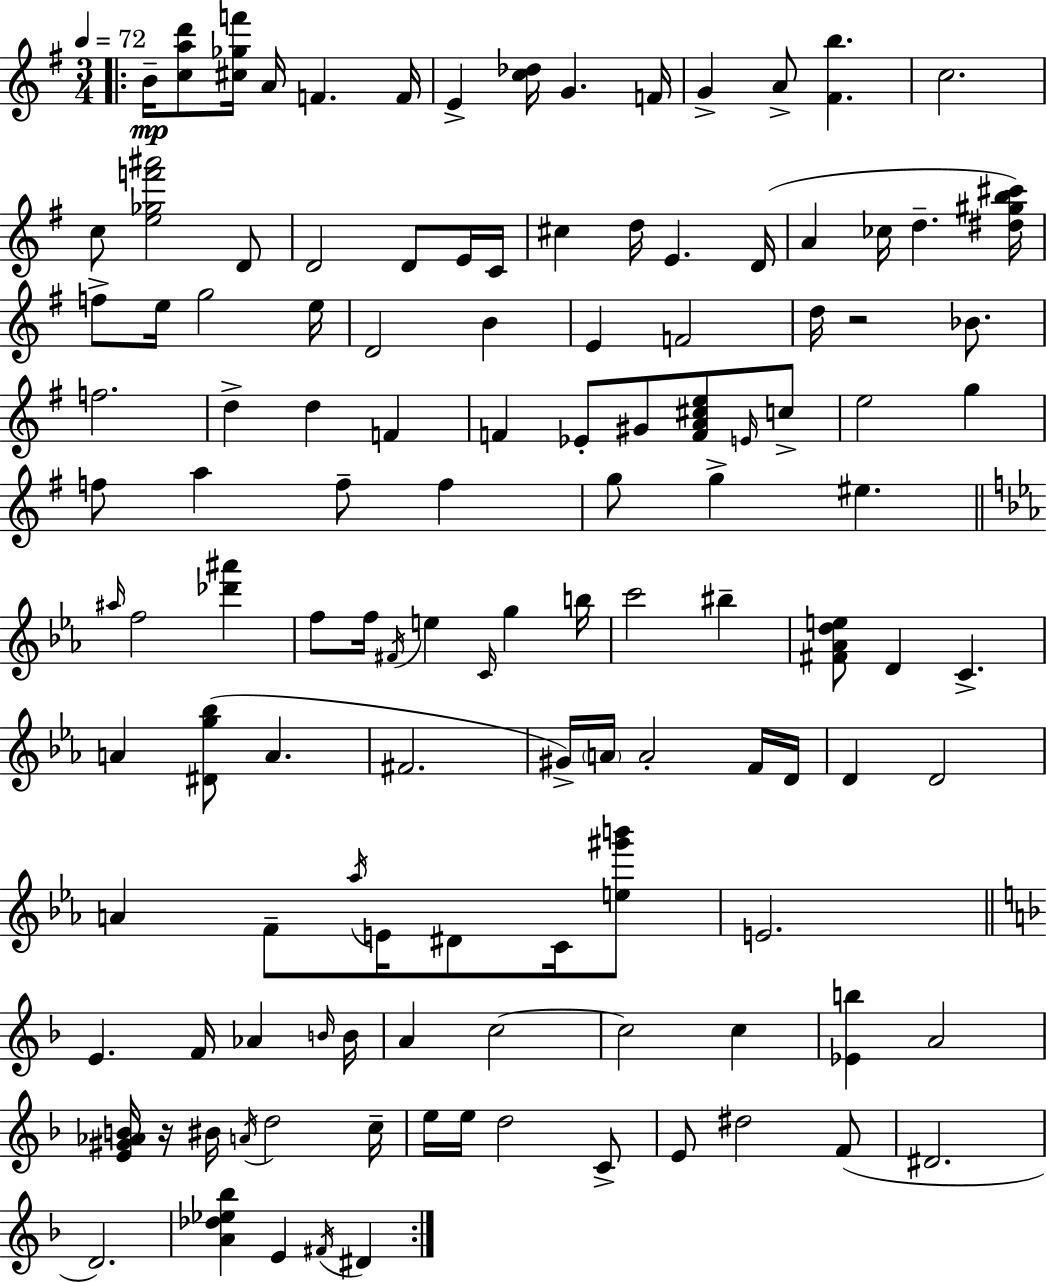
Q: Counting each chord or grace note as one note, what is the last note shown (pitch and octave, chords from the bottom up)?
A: D#4